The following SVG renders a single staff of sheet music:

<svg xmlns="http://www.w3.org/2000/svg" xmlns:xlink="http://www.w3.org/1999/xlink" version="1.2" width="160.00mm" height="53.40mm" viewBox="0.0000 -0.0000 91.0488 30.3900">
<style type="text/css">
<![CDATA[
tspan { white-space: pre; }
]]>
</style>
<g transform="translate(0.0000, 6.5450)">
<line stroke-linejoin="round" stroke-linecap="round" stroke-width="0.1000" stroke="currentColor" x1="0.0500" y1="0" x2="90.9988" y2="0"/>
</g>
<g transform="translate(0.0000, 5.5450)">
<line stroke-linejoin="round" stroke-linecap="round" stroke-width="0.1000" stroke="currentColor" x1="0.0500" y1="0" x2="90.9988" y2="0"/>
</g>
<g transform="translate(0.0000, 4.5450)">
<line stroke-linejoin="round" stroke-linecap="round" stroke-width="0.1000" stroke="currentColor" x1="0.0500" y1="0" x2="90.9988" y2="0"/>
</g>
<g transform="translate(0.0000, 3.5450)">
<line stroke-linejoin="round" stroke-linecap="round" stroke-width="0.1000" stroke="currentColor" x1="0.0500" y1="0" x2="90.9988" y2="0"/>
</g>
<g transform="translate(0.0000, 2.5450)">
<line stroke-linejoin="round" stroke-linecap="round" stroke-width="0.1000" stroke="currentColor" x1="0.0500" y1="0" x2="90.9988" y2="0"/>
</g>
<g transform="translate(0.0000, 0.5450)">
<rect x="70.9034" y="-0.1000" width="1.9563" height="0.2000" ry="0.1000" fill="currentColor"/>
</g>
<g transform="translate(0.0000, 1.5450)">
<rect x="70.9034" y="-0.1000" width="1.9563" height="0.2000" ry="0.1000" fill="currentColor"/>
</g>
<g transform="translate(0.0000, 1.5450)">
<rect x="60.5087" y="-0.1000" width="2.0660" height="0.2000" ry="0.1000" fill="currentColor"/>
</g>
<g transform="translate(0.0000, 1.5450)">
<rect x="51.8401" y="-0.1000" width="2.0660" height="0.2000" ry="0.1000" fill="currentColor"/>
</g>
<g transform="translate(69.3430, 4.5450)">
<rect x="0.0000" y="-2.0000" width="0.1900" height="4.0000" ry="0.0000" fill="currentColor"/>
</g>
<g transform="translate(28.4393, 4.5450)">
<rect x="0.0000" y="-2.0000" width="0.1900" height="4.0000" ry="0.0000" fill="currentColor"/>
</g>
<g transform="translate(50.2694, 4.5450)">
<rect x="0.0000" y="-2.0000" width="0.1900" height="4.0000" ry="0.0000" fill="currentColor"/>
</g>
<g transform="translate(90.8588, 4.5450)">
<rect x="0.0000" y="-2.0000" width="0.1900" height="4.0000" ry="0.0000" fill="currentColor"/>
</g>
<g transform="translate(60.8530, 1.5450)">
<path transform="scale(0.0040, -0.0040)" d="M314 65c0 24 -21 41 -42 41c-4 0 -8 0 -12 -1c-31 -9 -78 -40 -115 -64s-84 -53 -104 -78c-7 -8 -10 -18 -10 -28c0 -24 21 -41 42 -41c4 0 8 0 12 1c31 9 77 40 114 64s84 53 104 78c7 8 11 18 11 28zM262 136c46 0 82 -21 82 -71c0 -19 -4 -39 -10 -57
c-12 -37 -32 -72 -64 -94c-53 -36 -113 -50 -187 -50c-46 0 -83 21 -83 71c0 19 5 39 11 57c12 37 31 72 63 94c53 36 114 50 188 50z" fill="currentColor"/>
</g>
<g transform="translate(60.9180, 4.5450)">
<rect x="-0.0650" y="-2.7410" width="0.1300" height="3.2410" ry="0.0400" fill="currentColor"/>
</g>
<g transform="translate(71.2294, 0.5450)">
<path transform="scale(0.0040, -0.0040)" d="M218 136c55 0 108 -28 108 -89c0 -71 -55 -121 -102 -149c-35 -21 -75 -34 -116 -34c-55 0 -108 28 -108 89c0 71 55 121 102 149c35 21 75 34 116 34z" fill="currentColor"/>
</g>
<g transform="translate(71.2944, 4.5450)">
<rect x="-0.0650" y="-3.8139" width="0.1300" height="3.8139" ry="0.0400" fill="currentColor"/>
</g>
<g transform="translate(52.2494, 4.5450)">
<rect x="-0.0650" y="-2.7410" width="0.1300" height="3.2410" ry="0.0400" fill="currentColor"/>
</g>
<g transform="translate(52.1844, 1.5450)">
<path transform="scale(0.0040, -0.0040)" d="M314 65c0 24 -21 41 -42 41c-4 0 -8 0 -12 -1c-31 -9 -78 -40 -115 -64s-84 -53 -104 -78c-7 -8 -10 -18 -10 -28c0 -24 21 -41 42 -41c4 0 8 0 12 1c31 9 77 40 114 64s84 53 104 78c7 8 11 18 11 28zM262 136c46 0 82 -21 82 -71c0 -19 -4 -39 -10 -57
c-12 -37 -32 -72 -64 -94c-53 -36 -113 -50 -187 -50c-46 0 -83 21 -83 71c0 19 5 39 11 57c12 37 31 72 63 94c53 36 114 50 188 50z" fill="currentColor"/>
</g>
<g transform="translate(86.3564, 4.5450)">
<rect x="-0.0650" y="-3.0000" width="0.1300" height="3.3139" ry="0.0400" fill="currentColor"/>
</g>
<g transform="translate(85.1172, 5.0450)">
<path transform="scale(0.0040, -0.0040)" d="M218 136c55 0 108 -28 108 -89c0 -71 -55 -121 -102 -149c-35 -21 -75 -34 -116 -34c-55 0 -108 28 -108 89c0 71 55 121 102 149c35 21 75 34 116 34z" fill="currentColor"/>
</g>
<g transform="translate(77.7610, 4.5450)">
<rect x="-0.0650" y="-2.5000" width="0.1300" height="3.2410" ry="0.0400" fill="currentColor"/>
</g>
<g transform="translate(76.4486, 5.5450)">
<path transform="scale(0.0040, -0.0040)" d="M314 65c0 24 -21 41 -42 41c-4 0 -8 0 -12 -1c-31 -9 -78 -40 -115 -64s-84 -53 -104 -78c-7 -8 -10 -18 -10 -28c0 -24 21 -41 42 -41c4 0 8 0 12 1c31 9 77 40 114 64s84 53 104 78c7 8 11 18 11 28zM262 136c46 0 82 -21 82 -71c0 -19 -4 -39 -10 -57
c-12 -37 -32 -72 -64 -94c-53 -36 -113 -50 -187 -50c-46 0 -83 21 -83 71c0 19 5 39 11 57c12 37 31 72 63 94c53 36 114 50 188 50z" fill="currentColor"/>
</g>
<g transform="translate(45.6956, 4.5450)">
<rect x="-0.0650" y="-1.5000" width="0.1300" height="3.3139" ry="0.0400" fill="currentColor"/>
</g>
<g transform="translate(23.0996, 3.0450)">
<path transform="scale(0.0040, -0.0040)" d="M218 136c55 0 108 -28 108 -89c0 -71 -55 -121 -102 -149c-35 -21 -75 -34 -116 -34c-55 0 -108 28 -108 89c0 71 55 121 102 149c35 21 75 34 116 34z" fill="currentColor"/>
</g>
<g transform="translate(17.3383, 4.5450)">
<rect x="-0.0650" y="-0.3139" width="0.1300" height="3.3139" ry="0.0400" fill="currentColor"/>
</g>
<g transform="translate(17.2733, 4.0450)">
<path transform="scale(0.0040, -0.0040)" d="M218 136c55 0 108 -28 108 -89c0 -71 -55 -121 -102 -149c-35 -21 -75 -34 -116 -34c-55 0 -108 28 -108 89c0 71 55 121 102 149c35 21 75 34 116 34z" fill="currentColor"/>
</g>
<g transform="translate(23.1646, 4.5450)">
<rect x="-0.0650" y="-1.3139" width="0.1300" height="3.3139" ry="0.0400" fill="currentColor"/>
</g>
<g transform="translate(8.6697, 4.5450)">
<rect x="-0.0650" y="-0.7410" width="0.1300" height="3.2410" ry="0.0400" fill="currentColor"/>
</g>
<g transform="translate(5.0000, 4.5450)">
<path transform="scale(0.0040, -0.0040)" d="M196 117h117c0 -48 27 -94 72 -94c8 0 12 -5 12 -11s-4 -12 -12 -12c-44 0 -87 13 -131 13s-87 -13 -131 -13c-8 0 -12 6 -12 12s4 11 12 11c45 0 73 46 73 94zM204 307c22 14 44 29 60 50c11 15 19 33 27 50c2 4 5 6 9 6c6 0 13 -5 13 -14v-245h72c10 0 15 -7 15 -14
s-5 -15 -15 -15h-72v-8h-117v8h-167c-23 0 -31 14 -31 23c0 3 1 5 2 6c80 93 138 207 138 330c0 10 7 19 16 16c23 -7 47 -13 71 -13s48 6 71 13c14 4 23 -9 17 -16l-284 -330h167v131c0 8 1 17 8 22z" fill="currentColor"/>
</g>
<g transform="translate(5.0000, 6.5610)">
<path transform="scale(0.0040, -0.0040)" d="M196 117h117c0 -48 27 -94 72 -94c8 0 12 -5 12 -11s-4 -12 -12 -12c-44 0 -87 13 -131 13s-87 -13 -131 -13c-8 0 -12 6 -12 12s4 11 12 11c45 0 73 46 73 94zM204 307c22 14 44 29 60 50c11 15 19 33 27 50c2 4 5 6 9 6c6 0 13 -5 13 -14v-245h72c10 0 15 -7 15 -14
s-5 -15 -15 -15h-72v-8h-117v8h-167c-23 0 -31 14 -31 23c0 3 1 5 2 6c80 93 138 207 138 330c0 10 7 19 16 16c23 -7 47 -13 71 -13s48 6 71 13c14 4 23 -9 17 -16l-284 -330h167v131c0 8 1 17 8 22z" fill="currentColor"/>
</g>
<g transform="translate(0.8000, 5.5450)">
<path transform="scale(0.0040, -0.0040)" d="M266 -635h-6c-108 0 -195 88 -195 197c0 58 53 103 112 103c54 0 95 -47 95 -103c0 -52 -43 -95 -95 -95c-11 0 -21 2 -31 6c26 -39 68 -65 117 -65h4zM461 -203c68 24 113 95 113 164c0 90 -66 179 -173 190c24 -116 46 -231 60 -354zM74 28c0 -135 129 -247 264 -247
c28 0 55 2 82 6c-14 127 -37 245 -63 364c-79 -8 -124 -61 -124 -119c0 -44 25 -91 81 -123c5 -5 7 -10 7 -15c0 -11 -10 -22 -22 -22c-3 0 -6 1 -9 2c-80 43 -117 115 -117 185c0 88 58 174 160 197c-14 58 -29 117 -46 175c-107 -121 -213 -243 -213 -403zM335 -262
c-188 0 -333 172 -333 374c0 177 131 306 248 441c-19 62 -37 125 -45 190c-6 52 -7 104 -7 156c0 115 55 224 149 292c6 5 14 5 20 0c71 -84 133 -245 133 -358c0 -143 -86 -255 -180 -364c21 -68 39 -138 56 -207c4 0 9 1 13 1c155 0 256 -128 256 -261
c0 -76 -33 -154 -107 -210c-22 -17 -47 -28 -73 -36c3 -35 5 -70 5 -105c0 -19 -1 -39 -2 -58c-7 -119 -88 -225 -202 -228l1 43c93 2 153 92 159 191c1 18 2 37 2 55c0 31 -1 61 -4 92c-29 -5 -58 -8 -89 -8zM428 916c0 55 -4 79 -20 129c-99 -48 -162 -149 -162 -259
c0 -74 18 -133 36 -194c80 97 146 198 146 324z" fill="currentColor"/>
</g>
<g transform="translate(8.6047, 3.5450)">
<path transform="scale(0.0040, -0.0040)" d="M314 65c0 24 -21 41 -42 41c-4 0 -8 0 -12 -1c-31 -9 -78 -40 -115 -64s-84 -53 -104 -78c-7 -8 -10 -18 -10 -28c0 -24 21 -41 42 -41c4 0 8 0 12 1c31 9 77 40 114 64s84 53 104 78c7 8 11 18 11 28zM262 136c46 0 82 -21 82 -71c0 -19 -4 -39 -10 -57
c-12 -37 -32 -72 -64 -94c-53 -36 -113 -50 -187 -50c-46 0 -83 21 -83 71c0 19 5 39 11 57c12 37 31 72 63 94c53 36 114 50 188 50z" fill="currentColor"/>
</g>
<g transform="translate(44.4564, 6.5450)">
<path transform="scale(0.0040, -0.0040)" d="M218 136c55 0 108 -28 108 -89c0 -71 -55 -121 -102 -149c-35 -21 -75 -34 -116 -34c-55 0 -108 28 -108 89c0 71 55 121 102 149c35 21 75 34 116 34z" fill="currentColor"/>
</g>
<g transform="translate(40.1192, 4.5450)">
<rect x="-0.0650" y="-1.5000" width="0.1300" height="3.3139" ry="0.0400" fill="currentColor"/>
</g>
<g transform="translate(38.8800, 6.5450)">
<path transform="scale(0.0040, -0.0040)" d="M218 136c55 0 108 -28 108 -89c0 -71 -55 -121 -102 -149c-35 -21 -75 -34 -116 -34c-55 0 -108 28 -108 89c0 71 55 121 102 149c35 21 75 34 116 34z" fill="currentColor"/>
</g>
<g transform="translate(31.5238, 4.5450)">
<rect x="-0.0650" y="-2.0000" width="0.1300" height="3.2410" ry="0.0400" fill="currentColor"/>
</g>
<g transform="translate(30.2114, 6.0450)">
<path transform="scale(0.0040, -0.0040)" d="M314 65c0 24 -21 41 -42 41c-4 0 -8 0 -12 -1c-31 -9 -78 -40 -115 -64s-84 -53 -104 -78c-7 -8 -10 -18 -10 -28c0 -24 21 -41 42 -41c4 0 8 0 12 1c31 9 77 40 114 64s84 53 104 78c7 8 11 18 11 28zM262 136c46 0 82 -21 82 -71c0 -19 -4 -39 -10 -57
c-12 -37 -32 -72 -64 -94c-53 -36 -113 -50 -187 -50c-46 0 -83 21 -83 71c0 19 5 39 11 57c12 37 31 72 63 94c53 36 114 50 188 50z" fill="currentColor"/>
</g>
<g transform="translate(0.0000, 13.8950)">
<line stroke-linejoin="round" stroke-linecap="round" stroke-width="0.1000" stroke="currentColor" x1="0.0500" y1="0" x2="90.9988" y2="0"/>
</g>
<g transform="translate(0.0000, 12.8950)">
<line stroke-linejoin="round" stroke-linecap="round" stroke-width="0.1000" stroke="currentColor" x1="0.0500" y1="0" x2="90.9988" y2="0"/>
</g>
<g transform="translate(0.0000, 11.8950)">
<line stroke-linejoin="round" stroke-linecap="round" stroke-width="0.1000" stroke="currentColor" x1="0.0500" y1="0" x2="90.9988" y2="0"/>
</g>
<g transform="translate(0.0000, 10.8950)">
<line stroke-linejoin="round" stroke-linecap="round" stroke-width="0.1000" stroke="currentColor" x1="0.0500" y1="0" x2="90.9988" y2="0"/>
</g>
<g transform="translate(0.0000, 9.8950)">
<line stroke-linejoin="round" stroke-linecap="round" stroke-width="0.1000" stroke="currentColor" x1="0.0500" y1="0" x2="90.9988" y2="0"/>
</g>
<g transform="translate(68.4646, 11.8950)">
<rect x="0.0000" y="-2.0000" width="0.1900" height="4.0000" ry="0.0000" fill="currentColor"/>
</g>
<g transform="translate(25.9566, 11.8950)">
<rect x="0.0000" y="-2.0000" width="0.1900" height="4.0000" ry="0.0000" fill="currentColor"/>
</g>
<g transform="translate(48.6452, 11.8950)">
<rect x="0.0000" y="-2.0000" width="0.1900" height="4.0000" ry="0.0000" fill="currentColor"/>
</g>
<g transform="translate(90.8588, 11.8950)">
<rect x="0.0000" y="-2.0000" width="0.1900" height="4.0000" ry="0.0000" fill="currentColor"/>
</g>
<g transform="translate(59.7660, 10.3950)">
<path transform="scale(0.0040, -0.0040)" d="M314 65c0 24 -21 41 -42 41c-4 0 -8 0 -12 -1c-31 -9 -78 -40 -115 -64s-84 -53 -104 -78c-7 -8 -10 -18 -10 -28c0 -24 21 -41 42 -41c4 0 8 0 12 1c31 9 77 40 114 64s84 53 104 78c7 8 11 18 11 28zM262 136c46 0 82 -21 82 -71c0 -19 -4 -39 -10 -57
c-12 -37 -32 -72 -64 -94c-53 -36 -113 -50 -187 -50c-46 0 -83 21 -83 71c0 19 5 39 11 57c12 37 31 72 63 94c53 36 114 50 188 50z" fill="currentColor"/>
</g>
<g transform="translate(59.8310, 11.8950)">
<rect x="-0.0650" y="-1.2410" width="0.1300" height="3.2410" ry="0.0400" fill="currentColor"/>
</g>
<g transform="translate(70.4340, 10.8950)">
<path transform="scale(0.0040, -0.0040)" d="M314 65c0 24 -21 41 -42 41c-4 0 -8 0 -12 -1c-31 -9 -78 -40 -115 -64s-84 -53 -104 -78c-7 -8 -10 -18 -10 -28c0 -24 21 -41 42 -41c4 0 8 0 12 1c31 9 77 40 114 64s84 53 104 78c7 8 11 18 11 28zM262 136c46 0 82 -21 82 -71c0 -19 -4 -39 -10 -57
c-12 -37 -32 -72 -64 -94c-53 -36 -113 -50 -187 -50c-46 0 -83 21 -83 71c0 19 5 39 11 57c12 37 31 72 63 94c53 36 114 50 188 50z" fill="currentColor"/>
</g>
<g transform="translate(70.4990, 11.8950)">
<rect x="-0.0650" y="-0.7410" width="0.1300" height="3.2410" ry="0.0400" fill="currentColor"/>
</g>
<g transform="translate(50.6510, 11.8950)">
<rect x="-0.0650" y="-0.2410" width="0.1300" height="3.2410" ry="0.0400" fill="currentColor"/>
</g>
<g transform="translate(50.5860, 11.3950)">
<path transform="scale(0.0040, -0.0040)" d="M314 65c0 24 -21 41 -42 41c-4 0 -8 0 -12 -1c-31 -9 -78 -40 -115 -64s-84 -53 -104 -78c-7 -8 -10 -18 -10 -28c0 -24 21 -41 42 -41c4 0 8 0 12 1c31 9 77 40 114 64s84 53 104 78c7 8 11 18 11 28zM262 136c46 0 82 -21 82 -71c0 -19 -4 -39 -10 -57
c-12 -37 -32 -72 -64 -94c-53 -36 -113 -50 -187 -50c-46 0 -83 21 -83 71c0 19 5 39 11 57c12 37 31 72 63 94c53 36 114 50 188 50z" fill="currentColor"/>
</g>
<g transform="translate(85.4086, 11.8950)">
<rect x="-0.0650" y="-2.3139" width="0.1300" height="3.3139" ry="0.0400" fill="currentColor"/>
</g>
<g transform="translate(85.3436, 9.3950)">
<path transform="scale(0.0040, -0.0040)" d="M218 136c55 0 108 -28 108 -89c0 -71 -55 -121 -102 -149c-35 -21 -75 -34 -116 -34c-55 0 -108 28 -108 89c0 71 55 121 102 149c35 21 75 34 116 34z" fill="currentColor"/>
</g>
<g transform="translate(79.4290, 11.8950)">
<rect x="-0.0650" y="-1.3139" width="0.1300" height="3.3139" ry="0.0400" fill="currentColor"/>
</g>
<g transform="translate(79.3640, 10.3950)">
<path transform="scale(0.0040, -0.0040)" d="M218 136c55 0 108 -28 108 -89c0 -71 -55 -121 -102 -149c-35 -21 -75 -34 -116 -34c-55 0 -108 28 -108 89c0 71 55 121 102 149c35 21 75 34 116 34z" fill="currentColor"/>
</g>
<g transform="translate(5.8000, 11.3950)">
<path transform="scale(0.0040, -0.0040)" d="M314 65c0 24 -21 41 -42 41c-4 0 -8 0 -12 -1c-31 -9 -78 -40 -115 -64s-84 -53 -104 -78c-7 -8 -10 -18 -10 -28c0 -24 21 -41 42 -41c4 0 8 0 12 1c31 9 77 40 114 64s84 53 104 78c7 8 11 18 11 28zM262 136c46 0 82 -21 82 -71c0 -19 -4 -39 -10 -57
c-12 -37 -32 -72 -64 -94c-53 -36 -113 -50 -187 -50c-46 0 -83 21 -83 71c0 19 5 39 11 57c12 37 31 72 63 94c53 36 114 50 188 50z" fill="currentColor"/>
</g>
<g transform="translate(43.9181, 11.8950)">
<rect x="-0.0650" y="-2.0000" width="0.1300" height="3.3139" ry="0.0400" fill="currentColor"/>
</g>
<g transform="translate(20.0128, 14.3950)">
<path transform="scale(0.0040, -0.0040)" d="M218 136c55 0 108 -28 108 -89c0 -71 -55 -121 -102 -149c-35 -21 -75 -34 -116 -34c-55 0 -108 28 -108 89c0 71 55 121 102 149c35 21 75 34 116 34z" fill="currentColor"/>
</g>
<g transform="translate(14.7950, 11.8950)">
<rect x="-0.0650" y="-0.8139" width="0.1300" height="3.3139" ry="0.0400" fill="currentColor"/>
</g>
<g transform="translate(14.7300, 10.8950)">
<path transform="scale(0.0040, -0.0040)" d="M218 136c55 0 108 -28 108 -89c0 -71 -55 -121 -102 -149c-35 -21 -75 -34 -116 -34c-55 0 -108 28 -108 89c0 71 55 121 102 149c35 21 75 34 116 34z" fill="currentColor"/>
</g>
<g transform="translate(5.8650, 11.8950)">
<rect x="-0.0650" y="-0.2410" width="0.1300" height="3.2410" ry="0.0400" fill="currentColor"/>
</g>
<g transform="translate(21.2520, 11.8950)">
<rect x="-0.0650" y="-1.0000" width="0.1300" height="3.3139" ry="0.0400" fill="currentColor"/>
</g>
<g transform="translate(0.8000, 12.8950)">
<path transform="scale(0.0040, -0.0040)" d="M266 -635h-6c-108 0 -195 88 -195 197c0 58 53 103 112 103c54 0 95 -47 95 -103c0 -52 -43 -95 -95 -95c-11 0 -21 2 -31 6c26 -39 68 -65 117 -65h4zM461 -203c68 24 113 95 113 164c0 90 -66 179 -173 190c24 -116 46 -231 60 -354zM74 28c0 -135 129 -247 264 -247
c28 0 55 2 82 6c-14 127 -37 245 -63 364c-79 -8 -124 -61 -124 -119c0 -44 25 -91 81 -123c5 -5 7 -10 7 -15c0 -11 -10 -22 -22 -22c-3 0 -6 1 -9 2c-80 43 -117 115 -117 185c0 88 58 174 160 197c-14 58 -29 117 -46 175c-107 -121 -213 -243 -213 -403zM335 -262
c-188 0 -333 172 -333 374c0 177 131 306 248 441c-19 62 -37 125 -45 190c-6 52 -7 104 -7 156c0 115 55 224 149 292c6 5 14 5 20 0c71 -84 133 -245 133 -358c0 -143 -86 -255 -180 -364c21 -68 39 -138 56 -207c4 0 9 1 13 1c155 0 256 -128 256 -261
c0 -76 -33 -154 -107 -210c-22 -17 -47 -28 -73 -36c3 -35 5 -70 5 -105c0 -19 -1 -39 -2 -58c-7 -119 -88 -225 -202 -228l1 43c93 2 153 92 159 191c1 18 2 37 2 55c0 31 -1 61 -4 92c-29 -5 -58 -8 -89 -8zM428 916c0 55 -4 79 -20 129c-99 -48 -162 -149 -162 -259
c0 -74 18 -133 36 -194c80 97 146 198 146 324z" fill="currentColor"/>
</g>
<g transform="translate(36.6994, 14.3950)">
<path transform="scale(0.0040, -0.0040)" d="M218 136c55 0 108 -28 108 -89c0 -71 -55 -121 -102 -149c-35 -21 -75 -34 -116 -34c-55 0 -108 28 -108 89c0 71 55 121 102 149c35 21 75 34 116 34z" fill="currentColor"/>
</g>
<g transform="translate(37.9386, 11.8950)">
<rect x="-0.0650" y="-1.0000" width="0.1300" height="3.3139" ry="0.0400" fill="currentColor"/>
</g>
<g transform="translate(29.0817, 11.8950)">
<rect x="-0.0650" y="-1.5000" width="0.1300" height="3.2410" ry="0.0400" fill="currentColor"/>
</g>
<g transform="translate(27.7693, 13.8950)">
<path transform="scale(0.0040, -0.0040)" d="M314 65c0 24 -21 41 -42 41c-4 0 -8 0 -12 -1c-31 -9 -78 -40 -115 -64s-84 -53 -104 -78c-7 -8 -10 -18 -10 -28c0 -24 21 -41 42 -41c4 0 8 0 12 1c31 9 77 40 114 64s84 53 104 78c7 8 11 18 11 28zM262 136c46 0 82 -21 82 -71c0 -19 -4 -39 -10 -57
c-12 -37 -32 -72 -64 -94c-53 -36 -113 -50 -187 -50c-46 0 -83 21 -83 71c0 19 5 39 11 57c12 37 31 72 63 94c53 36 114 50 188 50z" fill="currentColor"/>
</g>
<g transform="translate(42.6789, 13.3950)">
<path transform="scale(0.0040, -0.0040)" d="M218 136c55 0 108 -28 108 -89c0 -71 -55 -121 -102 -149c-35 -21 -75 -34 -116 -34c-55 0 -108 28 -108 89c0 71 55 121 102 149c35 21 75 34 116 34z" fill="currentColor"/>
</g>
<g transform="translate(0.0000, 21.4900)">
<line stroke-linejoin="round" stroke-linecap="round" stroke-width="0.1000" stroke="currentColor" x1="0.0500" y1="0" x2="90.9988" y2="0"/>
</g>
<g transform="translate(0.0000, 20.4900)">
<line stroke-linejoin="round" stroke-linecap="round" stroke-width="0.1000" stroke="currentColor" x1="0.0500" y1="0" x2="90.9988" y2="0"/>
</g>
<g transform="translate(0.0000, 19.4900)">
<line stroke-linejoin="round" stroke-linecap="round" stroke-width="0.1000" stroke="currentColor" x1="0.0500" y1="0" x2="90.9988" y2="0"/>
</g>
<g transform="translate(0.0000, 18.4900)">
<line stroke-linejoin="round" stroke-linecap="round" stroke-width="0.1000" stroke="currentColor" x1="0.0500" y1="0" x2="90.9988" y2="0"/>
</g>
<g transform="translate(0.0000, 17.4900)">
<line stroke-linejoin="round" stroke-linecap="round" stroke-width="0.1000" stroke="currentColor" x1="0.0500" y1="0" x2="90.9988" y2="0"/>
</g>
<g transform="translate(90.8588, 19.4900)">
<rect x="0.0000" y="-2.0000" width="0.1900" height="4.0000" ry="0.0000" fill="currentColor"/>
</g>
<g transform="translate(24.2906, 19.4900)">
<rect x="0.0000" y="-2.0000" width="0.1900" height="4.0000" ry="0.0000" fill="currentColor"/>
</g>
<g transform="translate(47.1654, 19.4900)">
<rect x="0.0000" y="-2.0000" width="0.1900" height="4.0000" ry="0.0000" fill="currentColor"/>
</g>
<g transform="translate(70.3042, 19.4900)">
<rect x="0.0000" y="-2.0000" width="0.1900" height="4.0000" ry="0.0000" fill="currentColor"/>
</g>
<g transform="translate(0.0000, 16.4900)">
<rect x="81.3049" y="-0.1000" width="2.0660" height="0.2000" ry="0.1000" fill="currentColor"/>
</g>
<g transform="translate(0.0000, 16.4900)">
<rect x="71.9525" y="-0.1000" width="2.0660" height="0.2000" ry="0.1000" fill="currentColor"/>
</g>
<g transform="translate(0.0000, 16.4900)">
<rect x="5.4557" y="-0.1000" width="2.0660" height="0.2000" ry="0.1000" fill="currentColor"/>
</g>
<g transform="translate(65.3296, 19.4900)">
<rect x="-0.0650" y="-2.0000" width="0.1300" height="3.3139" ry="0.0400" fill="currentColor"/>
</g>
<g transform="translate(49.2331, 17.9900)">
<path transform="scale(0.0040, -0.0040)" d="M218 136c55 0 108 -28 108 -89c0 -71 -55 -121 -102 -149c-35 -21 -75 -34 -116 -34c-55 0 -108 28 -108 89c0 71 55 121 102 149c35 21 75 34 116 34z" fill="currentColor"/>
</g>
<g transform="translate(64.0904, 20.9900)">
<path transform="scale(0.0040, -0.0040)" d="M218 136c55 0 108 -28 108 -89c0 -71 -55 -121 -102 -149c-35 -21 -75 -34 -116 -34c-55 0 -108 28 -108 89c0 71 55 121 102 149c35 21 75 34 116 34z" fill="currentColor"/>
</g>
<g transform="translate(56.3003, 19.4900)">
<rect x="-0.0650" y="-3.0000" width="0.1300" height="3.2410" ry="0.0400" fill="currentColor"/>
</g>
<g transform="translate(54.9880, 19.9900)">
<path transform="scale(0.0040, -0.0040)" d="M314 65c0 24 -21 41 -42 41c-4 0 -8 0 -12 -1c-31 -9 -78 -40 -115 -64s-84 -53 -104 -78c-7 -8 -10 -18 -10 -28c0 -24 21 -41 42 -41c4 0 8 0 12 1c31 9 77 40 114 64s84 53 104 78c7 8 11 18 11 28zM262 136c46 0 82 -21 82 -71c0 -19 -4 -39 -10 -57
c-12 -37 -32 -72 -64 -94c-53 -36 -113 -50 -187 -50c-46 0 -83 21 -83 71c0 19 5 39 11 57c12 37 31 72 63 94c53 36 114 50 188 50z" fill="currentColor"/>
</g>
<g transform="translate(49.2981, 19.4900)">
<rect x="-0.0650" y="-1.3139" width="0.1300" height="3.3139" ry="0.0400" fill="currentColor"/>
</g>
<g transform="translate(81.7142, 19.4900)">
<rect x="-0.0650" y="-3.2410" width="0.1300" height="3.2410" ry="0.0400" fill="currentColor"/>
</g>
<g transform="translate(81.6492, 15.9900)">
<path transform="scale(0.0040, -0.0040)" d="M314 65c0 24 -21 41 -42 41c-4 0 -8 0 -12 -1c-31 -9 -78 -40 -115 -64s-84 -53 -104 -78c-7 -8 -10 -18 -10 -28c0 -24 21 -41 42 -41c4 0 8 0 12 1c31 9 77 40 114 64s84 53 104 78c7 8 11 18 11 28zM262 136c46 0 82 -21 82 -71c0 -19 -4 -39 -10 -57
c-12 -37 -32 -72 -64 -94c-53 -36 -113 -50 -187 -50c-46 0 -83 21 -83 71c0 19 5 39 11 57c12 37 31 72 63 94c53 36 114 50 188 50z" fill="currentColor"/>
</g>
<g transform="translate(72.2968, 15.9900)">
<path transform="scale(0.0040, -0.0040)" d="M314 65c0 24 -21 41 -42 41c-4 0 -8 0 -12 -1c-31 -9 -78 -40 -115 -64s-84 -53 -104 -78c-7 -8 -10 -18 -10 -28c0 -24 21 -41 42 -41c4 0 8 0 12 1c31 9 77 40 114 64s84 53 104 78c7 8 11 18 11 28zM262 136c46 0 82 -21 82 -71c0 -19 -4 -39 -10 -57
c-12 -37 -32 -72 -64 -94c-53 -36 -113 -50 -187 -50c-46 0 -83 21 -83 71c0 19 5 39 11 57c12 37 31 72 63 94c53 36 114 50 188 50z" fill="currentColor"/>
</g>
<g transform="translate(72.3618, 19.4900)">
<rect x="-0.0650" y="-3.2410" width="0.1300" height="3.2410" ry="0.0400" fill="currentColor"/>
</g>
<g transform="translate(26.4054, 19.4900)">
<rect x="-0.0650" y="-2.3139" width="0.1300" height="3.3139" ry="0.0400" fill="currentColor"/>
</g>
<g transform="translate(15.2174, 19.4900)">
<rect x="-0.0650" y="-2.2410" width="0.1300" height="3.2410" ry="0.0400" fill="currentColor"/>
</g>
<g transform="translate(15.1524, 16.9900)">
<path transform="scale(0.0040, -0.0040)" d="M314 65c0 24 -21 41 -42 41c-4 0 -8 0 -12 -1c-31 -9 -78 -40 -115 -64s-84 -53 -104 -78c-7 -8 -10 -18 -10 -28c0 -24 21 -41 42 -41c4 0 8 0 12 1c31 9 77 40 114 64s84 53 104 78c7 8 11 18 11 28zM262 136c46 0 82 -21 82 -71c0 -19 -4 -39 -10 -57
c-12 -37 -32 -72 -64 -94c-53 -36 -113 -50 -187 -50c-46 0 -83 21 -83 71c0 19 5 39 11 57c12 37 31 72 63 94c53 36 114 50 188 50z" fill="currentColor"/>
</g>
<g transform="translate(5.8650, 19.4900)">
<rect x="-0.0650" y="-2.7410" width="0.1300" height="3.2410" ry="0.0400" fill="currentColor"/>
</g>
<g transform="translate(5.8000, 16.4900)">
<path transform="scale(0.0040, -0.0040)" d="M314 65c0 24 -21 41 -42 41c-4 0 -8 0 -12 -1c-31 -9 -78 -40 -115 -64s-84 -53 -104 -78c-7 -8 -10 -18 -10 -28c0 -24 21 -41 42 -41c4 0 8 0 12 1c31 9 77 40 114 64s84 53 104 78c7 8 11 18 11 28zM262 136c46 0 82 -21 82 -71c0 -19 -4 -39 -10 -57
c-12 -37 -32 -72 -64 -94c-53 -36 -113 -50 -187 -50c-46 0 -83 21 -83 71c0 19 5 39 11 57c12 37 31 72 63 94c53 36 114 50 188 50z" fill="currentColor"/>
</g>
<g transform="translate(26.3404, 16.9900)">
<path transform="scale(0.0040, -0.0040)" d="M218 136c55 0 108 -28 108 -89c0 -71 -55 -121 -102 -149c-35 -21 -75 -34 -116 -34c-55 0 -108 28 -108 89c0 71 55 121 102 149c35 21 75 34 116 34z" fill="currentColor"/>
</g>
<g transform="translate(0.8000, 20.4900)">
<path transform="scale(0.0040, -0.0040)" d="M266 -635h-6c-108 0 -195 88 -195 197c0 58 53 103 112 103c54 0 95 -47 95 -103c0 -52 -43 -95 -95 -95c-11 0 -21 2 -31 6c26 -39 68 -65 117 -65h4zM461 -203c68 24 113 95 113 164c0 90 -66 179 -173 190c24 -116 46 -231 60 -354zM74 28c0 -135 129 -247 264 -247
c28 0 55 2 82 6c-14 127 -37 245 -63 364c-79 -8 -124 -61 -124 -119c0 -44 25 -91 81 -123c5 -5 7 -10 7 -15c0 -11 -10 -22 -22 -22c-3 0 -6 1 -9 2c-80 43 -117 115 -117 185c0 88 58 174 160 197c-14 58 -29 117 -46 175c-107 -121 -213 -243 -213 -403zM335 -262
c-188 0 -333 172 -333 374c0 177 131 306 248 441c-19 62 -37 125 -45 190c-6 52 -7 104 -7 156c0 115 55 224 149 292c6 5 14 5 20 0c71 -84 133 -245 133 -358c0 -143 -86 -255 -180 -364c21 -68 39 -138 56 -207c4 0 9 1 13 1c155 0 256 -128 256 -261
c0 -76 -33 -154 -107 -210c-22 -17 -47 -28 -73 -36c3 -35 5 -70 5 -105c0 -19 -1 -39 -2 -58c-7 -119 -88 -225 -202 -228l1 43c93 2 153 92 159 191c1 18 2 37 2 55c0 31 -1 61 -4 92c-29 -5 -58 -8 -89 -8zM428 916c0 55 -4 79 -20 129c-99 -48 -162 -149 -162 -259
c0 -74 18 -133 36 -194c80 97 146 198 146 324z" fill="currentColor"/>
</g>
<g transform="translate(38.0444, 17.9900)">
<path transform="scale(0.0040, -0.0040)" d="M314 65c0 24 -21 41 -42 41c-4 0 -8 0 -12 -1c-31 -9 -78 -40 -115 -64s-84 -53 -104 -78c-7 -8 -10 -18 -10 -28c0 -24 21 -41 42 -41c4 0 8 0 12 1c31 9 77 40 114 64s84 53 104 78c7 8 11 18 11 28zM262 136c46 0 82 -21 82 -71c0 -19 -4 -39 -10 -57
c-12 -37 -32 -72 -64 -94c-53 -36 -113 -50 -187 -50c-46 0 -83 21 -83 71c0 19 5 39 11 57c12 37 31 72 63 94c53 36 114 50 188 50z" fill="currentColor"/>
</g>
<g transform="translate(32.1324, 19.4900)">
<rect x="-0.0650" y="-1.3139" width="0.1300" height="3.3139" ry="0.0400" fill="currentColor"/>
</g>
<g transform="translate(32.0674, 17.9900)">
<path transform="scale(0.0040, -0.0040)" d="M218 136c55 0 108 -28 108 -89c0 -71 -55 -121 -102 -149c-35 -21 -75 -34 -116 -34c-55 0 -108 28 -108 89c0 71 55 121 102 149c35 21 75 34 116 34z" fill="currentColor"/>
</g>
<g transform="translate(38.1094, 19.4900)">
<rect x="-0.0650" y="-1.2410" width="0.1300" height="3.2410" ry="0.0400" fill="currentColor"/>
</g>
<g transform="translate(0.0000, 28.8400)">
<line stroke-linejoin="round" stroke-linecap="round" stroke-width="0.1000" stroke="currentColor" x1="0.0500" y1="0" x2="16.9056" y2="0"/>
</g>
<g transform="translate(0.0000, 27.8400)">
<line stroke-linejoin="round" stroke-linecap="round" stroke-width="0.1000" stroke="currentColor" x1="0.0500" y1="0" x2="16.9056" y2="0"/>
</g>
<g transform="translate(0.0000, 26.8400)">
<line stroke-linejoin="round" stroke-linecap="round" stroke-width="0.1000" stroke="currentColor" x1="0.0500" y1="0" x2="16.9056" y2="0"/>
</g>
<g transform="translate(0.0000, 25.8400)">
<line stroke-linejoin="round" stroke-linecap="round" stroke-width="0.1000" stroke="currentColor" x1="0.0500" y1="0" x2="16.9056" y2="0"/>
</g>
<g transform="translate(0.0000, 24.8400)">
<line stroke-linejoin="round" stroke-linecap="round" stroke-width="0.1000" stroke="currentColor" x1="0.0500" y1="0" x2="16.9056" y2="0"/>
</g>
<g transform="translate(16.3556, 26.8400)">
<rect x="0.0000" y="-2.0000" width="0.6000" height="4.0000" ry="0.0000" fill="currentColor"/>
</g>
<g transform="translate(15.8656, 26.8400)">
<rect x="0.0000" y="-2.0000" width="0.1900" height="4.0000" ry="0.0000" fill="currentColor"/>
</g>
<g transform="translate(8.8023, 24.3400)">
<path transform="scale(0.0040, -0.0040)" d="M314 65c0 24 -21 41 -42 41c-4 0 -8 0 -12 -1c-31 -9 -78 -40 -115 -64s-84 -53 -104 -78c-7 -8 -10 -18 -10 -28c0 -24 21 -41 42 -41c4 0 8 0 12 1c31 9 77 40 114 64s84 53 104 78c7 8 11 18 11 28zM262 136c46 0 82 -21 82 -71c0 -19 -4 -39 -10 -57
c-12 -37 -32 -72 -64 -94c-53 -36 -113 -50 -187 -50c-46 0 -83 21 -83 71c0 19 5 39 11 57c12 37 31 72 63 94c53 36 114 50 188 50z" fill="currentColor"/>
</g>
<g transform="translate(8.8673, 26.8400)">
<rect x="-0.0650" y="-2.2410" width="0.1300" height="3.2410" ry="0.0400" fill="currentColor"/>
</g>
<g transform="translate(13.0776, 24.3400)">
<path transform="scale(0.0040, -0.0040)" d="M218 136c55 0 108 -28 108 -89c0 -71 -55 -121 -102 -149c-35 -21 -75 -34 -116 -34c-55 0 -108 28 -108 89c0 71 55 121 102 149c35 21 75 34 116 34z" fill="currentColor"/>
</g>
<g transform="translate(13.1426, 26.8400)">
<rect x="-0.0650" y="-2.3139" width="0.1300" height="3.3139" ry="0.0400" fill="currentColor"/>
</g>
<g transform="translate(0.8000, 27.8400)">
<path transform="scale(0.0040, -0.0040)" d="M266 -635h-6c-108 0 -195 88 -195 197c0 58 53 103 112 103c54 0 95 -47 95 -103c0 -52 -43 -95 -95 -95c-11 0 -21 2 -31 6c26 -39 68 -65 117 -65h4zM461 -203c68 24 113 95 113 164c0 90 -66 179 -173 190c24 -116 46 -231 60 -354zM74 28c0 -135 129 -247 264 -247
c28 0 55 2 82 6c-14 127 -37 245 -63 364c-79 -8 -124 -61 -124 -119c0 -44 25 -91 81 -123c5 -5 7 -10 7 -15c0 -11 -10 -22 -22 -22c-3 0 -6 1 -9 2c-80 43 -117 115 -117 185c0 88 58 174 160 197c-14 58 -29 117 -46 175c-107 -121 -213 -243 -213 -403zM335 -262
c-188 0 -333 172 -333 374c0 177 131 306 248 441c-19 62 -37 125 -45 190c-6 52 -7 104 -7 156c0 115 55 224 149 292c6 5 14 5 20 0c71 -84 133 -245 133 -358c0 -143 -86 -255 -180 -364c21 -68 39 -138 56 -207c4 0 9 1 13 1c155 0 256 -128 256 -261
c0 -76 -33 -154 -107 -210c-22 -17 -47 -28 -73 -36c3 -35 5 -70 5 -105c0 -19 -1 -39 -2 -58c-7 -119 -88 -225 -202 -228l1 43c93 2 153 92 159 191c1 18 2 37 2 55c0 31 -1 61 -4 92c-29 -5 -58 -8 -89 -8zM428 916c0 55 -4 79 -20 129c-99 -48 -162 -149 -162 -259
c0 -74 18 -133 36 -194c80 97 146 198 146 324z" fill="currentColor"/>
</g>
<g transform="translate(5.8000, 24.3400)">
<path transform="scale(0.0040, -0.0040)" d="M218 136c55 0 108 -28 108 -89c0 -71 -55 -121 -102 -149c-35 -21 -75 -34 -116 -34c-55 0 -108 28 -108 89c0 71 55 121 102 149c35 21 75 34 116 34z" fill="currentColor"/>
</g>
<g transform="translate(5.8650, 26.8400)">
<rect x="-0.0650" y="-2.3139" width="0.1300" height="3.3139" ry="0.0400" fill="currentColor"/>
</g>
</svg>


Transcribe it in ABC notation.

X:1
T:
M:4/4
L:1/8
K:C
d4 c2 e2 | F4 E2 E2 | a4 a4 | c'2 G4 A2 |
c4 d2 D2 | E4 D2 F2 | c4 e4 | d4 e2 g2 |
a4 g4 | g2 e2 e4 | e2 A4 F2 | b4 b4 |
g2 g4 g2 |]